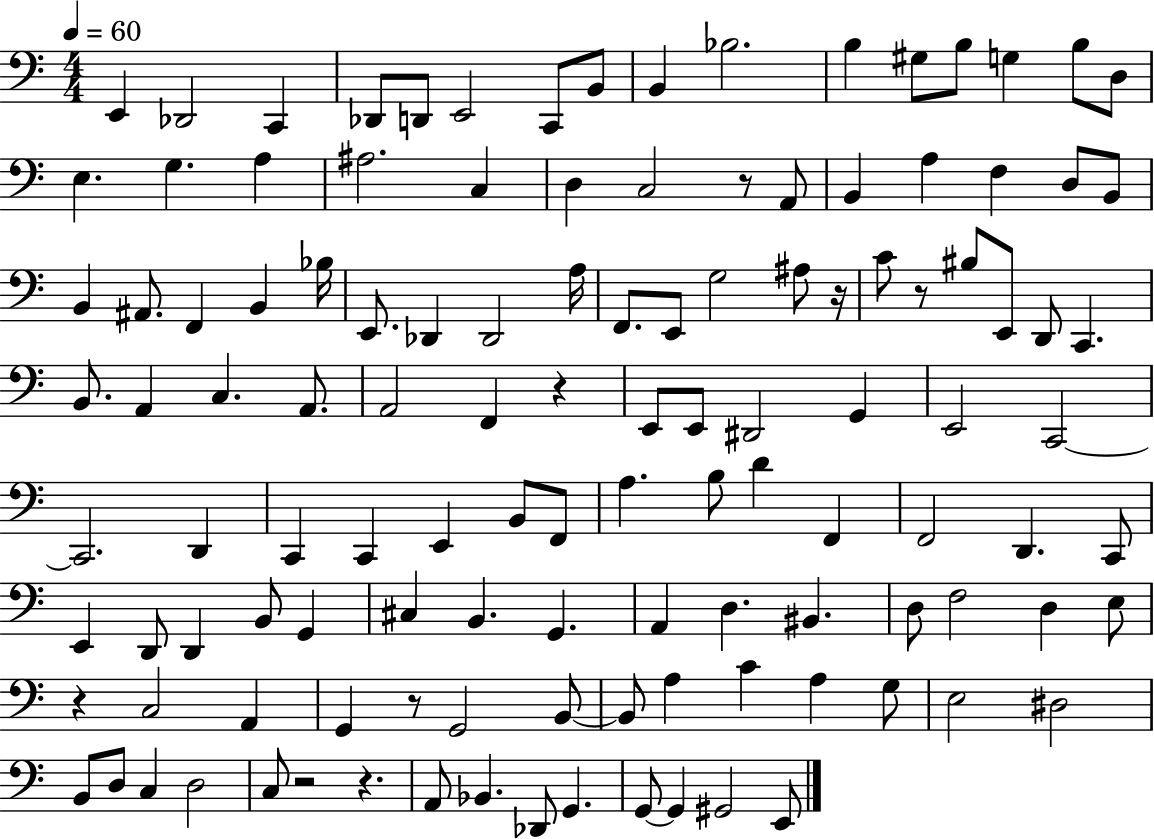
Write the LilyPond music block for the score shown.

{
  \clef bass
  \numericTimeSignature
  \time 4/4
  \key c \major
  \tempo 4 = 60
  e,4 des,2 c,4 | des,8 d,8 e,2 c,8 b,8 | b,4 bes2. | b4 gis8 b8 g4 b8 d8 | \break e4. g4. a4 | ais2. c4 | d4 c2 r8 a,8 | b,4 a4 f4 d8 b,8 | \break b,4 ais,8. f,4 b,4 bes16 | e,8. des,4 des,2 a16 | f,8. e,8 g2 ais8 r16 | c'8 r8 bis8 e,8 d,8 c,4. | \break b,8. a,4 c4. a,8. | a,2 f,4 r4 | e,8 e,8 dis,2 g,4 | e,2 c,2~ | \break c,2. d,4 | c,4 c,4 e,4 b,8 f,8 | a4. b8 d'4 f,4 | f,2 d,4. c,8 | \break e,4 d,8 d,4 b,8 g,4 | cis4 b,4. g,4. | a,4 d4. bis,4. | d8 f2 d4 e8 | \break r4 c2 a,4 | g,4 r8 g,2 b,8~ | b,8 a4 c'4 a4 g8 | e2 dis2 | \break b,8 d8 c4 d2 | c8 r2 r4. | a,8 bes,4. des,8 g,4. | g,8~ g,4 gis,2 e,8 | \break \bar "|."
}